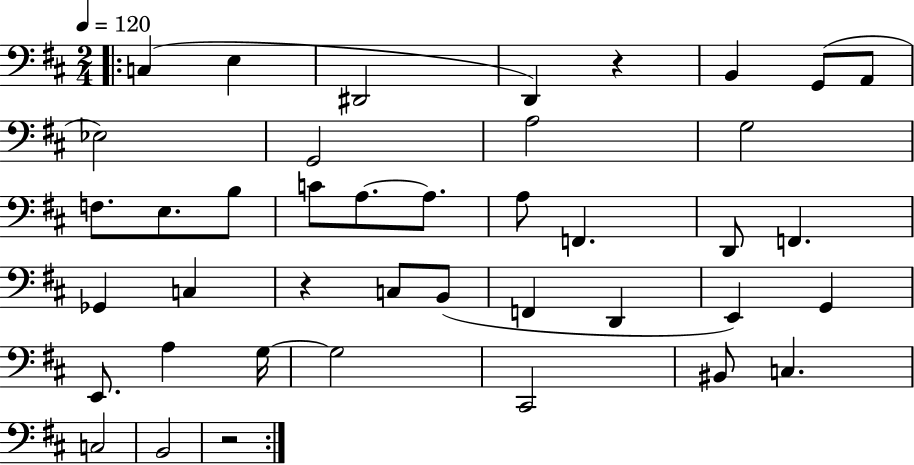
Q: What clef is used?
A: bass